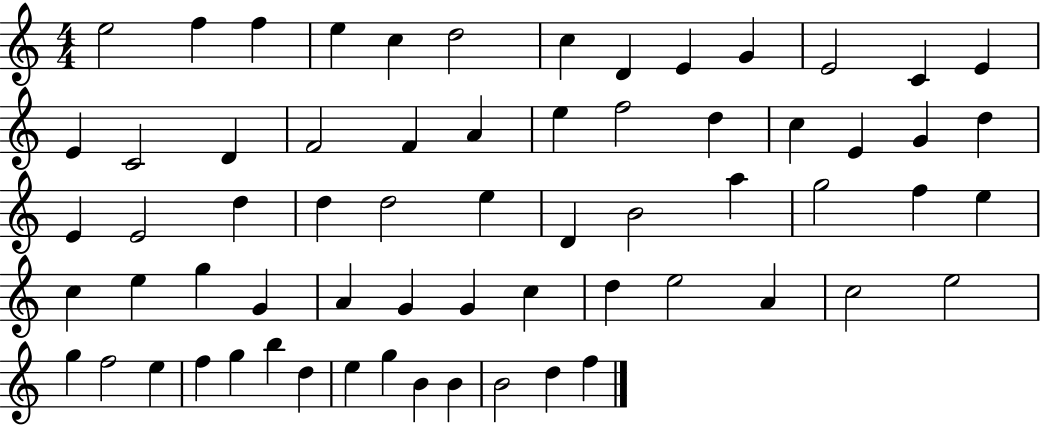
E5/h F5/q F5/q E5/q C5/q D5/h C5/q D4/q E4/q G4/q E4/h C4/q E4/q E4/q C4/h D4/q F4/h F4/q A4/q E5/q F5/h D5/q C5/q E4/q G4/q D5/q E4/q E4/h D5/q D5/q D5/h E5/q D4/q B4/h A5/q G5/h F5/q E5/q C5/q E5/q G5/q G4/q A4/q G4/q G4/q C5/q D5/q E5/h A4/q C5/h E5/h G5/q F5/h E5/q F5/q G5/q B5/q D5/q E5/q G5/q B4/q B4/q B4/h D5/q F5/q